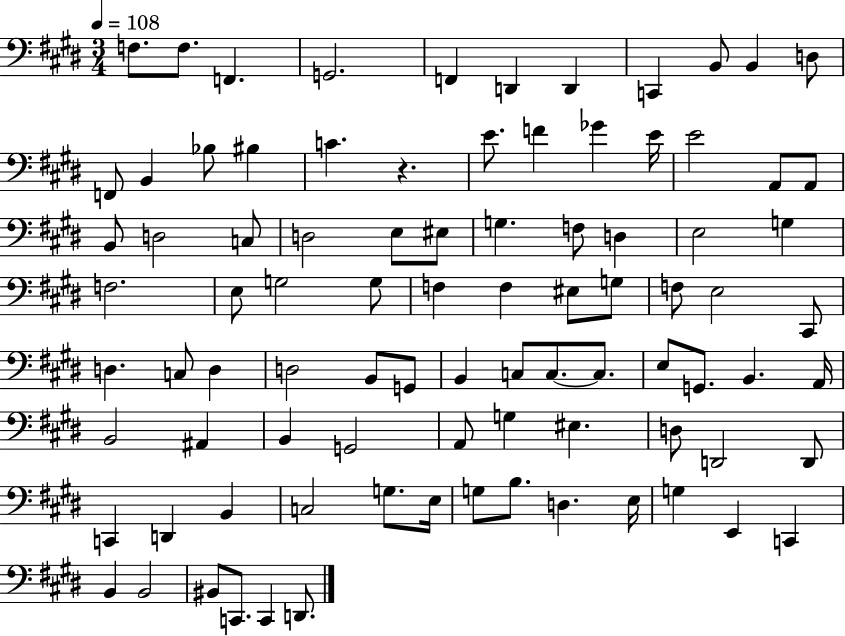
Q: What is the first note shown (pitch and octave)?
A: F3